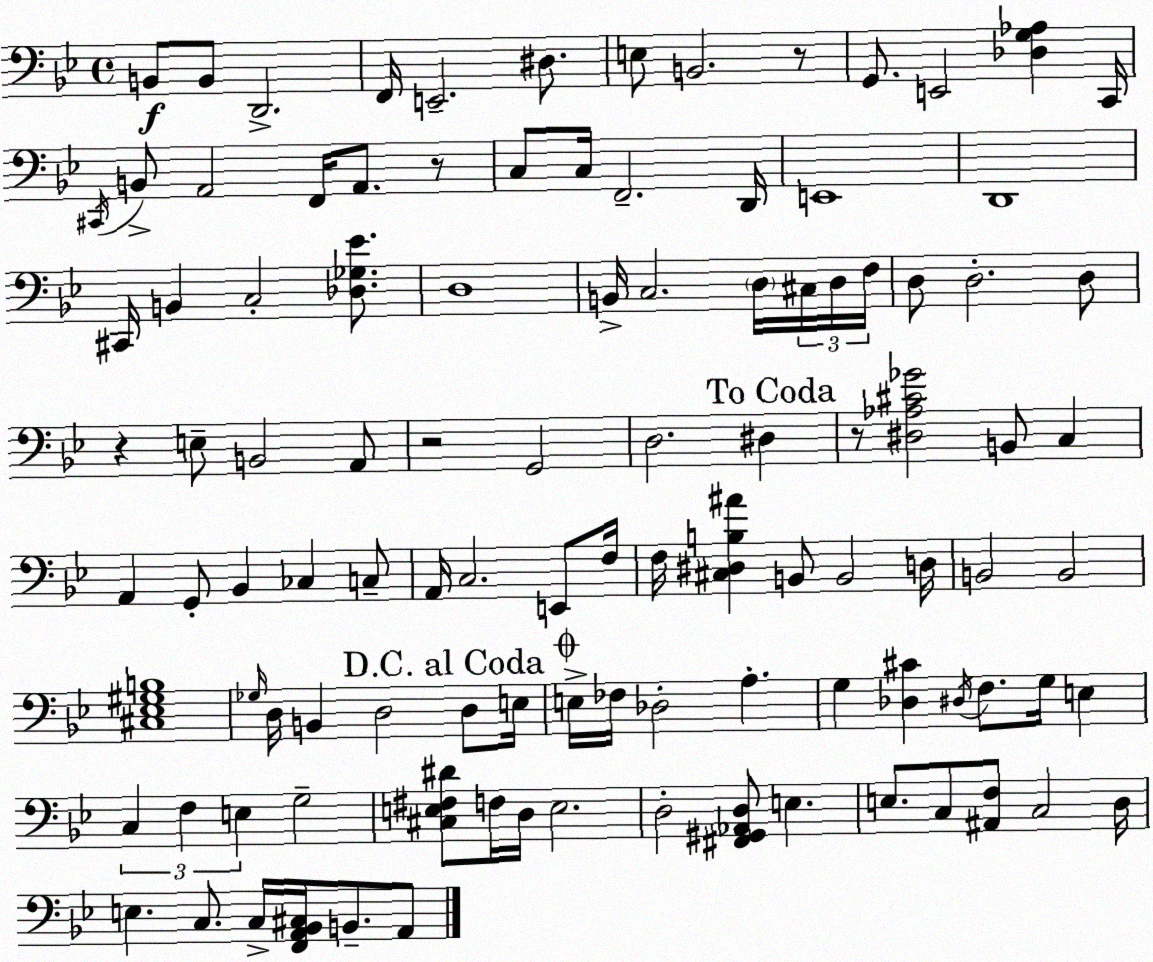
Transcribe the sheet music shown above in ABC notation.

X:1
T:
M:C
L:1/8
K:Bb clef=bass
!f!=B,, =B,, !accent!D,,6 | F,,/2 !tenuto!=E,,6 ^D,3/2 | =E, =B,,6 z | G,,3/2 =E,,4 [_D,G,_A,]2 C,,/2 |
{/^C,,/2} !accent!=B,, A,,4 F,,/2 A,,3/2 z | C, C,/2 !tenuto!F,,6 D,,/2 | =E,,8 | D,,8 |
^C,,/2 =B,,2 .=C,4 [_D,_G,E]3/2 | D,8 | !accent!=B,,/2 C,6 D,/2 (3^C,/2 D,/2 F,/2 | D, .D,6 D, |
z2 !tenuto!=E, =B,,4 A,, | z4 G,,4 | D,6 ^D,2 "^To Coda"| z [^D,_A,^C_G]4 =B,, =C,2 |
A,,2 .G,, B,,2 _C,2 !tenuto!=C, | A,,/2 C,6 =E,, F,/2 | F,/2 [^C,^D,=B,^A]2 =B,, =B,,4 =D,/2 | =B,,4 =B,,4 |
[^C,E,^G,=B,]8 | {_G,/2} D,/2 =B,,2 D,4 D, =E,/2 "^D.C. al Coda"| !coda!!accent!=E,/2 _F,/2 ._D,4 .A,3 | G,2 [_D,^C]2 {/^D,/2} F,3/2 G,/2 =E,2 |
(3C,2 F,2 =E,2 !tenuto!G,4 | [^C,=E,^F,^D] =F,/2 =D,/2 =E,6 | .D,4 [^F,,^G,,_A,,D,] =E,3 | =E,3/2 C, [^A,,F,] C,4 D,/2 |
=E,3 C,3/2 !accent!C,/2 [F,,A,,B,,^C,]/2 !tenuto!=B,,3/2 A,, |]